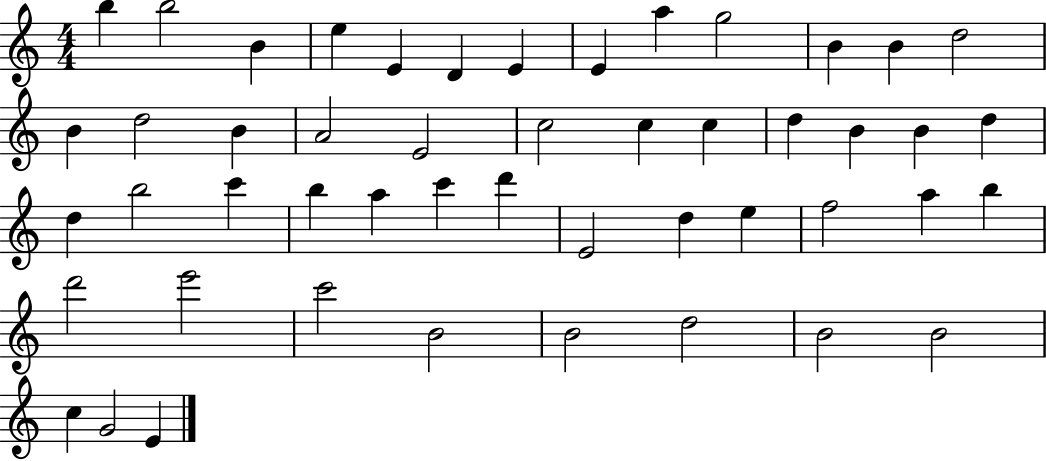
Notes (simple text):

B5/q B5/h B4/q E5/q E4/q D4/q E4/q E4/q A5/q G5/h B4/q B4/q D5/h B4/q D5/h B4/q A4/h E4/h C5/h C5/q C5/q D5/q B4/q B4/q D5/q D5/q B5/h C6/q B5/q A5/q C6/q D6/q E4/h D5/q E5/q F5/h A5/q B5/q D6/h E6/h C6/h B4/h B4/h D5/h B4/h B4/h C5/q G4/h E4/q